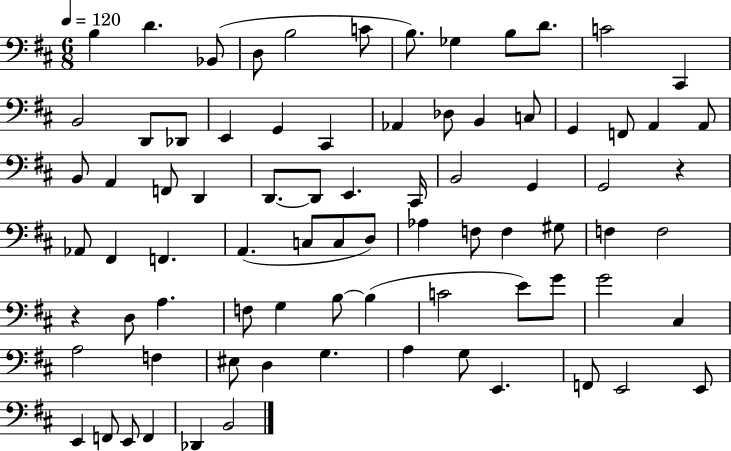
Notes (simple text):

B3/q D4/q. Bb2/e D3/e B3/h C4/e B3/e. Gb3/q B3/e D4/e. C4/h C#2/q B2/h D2/e Db2/e E2/q G2/q C#2/q Ab2/q Db3/e B2/q C3/e G2/q F2/e A2/q A2/e B2/e A2/q F2/e D2/q D2/e. D2/e E2/q. C#2/s B2/h G2/q G2/h R/q Ab2/e F#2/q F2/q. A2/q. C3/e C3/e D3/e Ab3/q F3/e F3/q G#3/e F3/q F3/h R/q D3/e A3/q. F3/e G3/q B3/e B3/q C4/h E4/e G4/e G4/h C#3/q A3/h F3/q E#3/e D3/q G3/q. A3/q G3/e E2/q. F2/e E2/h E2/e E2/q F2/e E2/e F2/q Db2/q B2/h